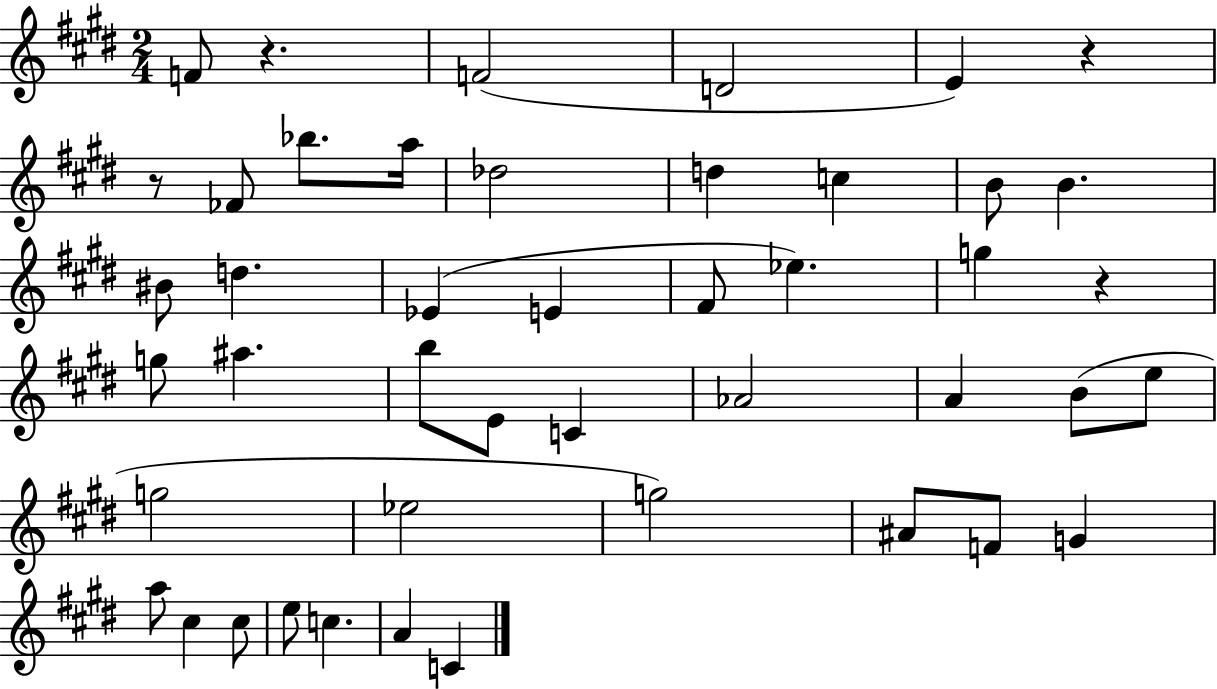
{
  \clef treble
  \numericTimeSignature
  \time 2/4
  \key e \major
  f'8 r4. | f'2( | d'2 | e'4) r4 | \break r8 fes'8 bes''8. a''16 | des''2 | d''4 c''4 | b'8 b'4. | \break bis'8 d''4. | ees'4( e'4 | fis'8 ees''4.) | g''4 r4 | \break g''8 ais''4. | b''8 e'8 c'4 | aes'2 | a'4 b'8( e''8 | \break g''2 | ees''2 | g''2) | ais'8 f'8 g'4 | \break a''8 cis''4 cis''8 | e''8 c''4. | a'4 c'4 | \bar "|."
}